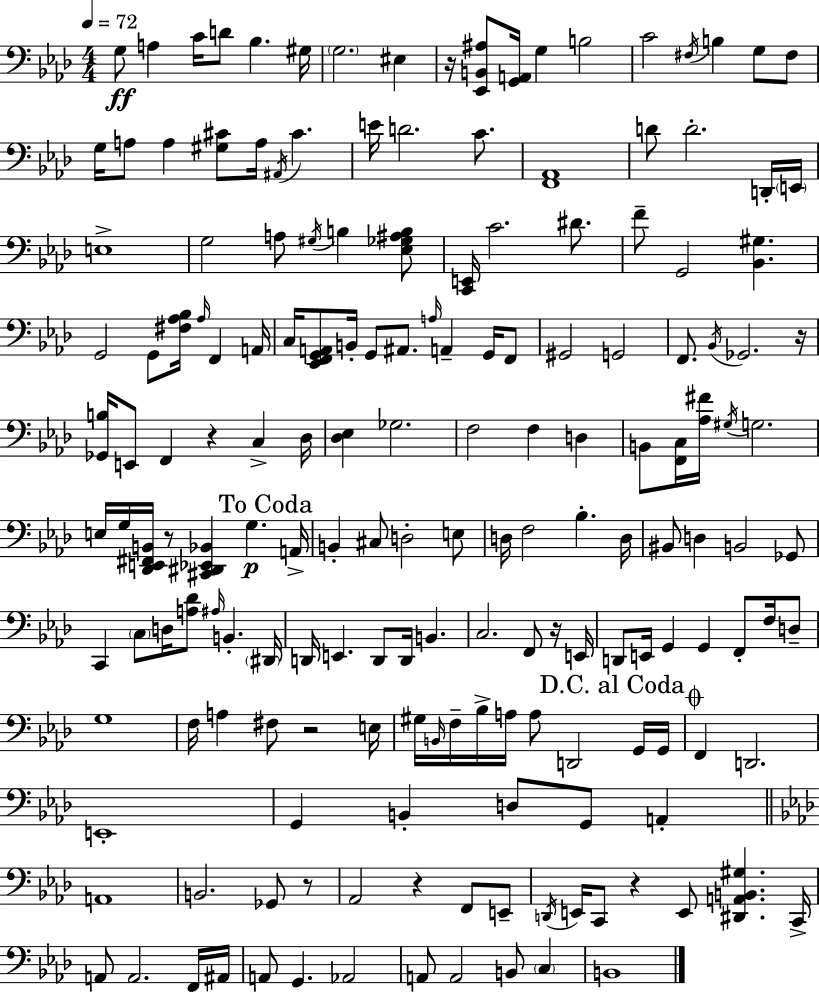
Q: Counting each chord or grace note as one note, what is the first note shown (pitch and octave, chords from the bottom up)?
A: G3